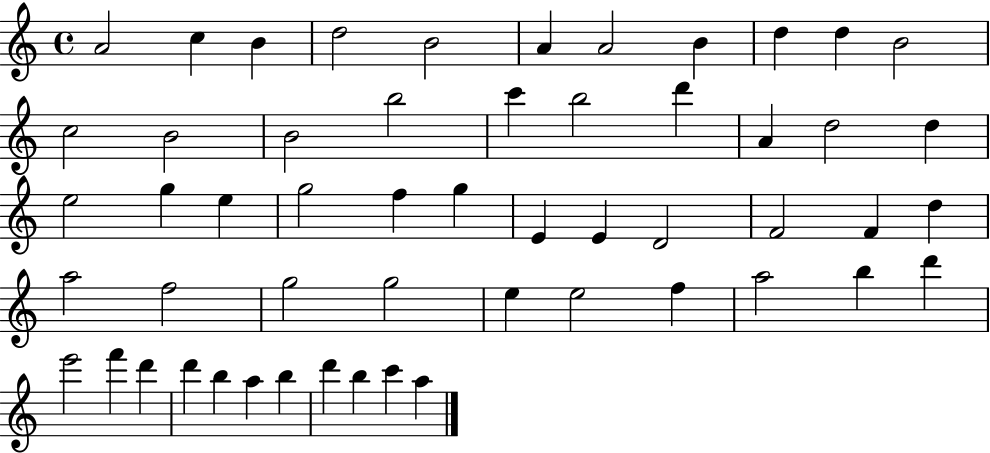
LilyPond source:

{
  \clef treble
  \time 4/4
  \defaultTimeSignature
  \key c \major
  a'2 c''4 b'4 | d''2 b'2 | a'4 a'2 b'4 | d''4 d''4 b'2 | \break c''2 b'2 | b'2 b''2 | c'''4 b''2 d'''4 | a'4 d''2 d''4 | \break e''2 g''4 e''4 | g''2 f''4 g''4 | e'4 e'4 d'2 | f'2 f'4 d''4 | \break a''2 f''2 | g''2 g''2 | e''4 e''2 f''4 | a''2 b''4 d'''4 | \break e'''2 f'''4 d'''4 | d'''4 b''4 a''4 b''4 | d'''4 b''4 c'''4 a''4 | \bar "|."
}